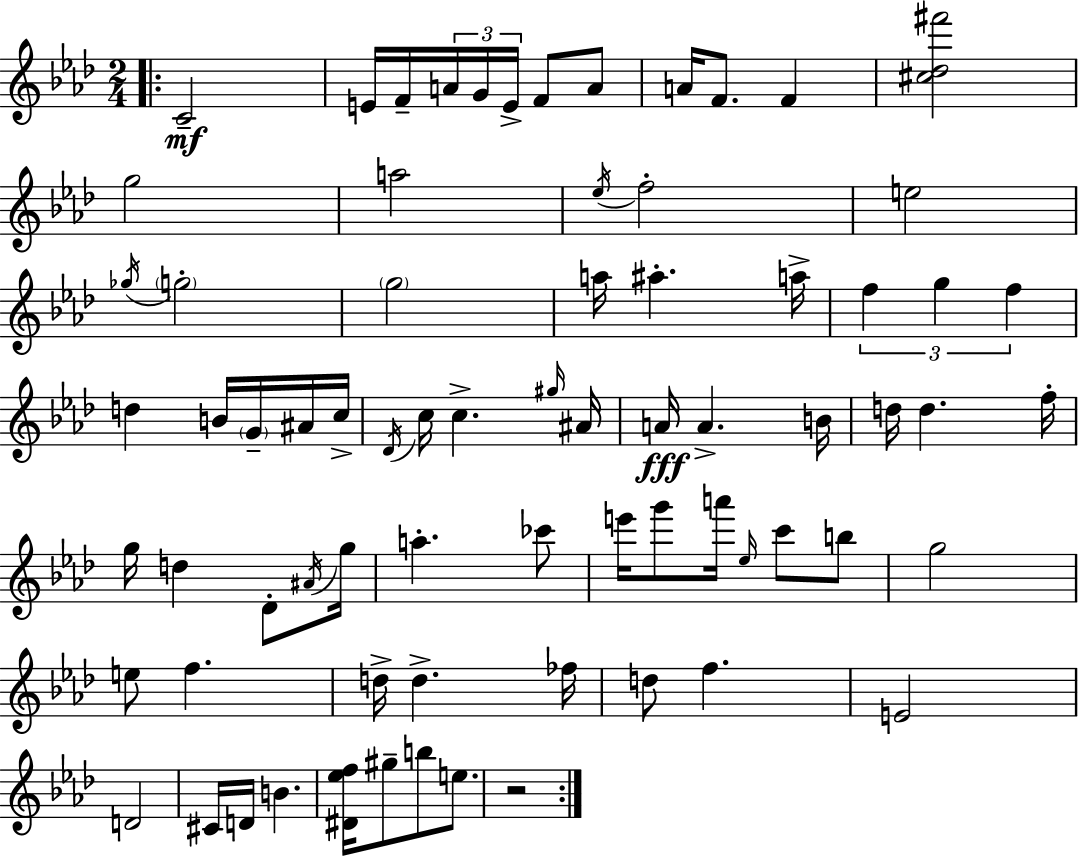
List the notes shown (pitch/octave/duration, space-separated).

C4/h E4/s F4/s 3(A4/s G4/s E4/s) F4/e A4/e A4/s F4/e. F4/q [C#5,Db5,F#6]/h G5/h A5/h {Eb5/s} F5/h E5/h {Gb5/s} G5/h G5/h A5/s A#5/q. A5/s 3(F5/q G5/q F5/q) D5/q B4/s G4/s A#4/s C5/s {Db4/s} C5/s C5/q. {G#5/s} A#4/s A4/s A4/q. B4/s D5/s D5/q. F5/s G5/s D5/q Db4/e {A#4/s} G5/s A5/q. Cb6/e E6/s G6/e A6/s {Eb5/s} C6/e B5/e G5/h E5/e F5/q. D5/s D5/q. Fb5/s D5/e F5/q. E4/h D4/h C#4/s D4/s B4/q. [D#4,Eb5,F5]/s G#5/e B5/e E5/e. R/h